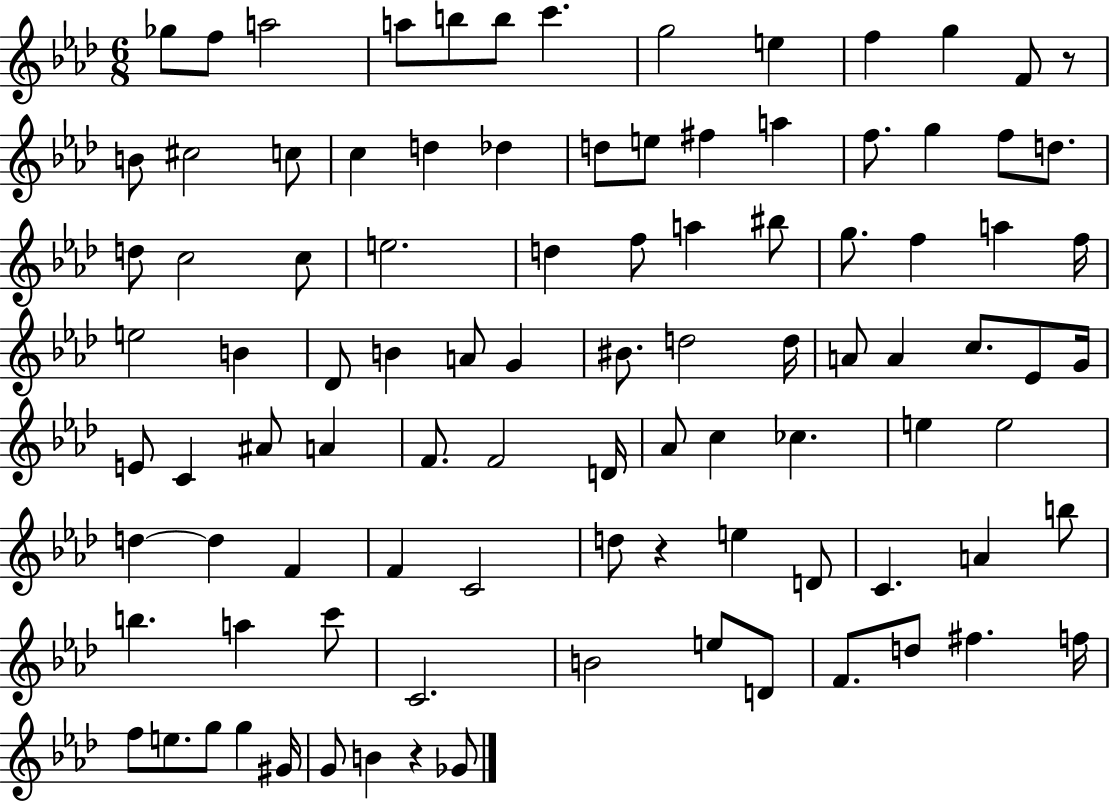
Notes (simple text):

Gb5/e F5/e A5/h A5/e B5/e B5/e C6/q. G5/h E5/q F5/q G5/q F4/e R/e B4/e C#5/h C5/e C5/q D5/q Db5/q D5/e E5/e F#5/q A5/q F5/e. G5/q F5/e D5/e. D5/e C5/h C5/e E5/h. D5/q F5/e A5/q B#5/e G5/e. F5/q A5/q F5/s E5/h B4/q Db4/e B4/q A4/e G4/q B#4/e. D5/h D5/s A4/e A4/q C5/e. Eb4/e G4/s E4/e C4/q A#4/e A4/q F4/e. F4/h D4/s Ab4/e C5/q Cb5/q. E5/q E5/h D5/q D5/q F4/q F4/q C4/h D5/e R/q E5/q D4/e C4/q. A4/q B5/e B5/q. A5/q C6/e C4/h. B4/h E5/e D4/e F4/e. D5/e F#5/q. F5/s F5/e E5/e. G5/e G5/q G#4/s G4/e B4/q R/q Gb4/e